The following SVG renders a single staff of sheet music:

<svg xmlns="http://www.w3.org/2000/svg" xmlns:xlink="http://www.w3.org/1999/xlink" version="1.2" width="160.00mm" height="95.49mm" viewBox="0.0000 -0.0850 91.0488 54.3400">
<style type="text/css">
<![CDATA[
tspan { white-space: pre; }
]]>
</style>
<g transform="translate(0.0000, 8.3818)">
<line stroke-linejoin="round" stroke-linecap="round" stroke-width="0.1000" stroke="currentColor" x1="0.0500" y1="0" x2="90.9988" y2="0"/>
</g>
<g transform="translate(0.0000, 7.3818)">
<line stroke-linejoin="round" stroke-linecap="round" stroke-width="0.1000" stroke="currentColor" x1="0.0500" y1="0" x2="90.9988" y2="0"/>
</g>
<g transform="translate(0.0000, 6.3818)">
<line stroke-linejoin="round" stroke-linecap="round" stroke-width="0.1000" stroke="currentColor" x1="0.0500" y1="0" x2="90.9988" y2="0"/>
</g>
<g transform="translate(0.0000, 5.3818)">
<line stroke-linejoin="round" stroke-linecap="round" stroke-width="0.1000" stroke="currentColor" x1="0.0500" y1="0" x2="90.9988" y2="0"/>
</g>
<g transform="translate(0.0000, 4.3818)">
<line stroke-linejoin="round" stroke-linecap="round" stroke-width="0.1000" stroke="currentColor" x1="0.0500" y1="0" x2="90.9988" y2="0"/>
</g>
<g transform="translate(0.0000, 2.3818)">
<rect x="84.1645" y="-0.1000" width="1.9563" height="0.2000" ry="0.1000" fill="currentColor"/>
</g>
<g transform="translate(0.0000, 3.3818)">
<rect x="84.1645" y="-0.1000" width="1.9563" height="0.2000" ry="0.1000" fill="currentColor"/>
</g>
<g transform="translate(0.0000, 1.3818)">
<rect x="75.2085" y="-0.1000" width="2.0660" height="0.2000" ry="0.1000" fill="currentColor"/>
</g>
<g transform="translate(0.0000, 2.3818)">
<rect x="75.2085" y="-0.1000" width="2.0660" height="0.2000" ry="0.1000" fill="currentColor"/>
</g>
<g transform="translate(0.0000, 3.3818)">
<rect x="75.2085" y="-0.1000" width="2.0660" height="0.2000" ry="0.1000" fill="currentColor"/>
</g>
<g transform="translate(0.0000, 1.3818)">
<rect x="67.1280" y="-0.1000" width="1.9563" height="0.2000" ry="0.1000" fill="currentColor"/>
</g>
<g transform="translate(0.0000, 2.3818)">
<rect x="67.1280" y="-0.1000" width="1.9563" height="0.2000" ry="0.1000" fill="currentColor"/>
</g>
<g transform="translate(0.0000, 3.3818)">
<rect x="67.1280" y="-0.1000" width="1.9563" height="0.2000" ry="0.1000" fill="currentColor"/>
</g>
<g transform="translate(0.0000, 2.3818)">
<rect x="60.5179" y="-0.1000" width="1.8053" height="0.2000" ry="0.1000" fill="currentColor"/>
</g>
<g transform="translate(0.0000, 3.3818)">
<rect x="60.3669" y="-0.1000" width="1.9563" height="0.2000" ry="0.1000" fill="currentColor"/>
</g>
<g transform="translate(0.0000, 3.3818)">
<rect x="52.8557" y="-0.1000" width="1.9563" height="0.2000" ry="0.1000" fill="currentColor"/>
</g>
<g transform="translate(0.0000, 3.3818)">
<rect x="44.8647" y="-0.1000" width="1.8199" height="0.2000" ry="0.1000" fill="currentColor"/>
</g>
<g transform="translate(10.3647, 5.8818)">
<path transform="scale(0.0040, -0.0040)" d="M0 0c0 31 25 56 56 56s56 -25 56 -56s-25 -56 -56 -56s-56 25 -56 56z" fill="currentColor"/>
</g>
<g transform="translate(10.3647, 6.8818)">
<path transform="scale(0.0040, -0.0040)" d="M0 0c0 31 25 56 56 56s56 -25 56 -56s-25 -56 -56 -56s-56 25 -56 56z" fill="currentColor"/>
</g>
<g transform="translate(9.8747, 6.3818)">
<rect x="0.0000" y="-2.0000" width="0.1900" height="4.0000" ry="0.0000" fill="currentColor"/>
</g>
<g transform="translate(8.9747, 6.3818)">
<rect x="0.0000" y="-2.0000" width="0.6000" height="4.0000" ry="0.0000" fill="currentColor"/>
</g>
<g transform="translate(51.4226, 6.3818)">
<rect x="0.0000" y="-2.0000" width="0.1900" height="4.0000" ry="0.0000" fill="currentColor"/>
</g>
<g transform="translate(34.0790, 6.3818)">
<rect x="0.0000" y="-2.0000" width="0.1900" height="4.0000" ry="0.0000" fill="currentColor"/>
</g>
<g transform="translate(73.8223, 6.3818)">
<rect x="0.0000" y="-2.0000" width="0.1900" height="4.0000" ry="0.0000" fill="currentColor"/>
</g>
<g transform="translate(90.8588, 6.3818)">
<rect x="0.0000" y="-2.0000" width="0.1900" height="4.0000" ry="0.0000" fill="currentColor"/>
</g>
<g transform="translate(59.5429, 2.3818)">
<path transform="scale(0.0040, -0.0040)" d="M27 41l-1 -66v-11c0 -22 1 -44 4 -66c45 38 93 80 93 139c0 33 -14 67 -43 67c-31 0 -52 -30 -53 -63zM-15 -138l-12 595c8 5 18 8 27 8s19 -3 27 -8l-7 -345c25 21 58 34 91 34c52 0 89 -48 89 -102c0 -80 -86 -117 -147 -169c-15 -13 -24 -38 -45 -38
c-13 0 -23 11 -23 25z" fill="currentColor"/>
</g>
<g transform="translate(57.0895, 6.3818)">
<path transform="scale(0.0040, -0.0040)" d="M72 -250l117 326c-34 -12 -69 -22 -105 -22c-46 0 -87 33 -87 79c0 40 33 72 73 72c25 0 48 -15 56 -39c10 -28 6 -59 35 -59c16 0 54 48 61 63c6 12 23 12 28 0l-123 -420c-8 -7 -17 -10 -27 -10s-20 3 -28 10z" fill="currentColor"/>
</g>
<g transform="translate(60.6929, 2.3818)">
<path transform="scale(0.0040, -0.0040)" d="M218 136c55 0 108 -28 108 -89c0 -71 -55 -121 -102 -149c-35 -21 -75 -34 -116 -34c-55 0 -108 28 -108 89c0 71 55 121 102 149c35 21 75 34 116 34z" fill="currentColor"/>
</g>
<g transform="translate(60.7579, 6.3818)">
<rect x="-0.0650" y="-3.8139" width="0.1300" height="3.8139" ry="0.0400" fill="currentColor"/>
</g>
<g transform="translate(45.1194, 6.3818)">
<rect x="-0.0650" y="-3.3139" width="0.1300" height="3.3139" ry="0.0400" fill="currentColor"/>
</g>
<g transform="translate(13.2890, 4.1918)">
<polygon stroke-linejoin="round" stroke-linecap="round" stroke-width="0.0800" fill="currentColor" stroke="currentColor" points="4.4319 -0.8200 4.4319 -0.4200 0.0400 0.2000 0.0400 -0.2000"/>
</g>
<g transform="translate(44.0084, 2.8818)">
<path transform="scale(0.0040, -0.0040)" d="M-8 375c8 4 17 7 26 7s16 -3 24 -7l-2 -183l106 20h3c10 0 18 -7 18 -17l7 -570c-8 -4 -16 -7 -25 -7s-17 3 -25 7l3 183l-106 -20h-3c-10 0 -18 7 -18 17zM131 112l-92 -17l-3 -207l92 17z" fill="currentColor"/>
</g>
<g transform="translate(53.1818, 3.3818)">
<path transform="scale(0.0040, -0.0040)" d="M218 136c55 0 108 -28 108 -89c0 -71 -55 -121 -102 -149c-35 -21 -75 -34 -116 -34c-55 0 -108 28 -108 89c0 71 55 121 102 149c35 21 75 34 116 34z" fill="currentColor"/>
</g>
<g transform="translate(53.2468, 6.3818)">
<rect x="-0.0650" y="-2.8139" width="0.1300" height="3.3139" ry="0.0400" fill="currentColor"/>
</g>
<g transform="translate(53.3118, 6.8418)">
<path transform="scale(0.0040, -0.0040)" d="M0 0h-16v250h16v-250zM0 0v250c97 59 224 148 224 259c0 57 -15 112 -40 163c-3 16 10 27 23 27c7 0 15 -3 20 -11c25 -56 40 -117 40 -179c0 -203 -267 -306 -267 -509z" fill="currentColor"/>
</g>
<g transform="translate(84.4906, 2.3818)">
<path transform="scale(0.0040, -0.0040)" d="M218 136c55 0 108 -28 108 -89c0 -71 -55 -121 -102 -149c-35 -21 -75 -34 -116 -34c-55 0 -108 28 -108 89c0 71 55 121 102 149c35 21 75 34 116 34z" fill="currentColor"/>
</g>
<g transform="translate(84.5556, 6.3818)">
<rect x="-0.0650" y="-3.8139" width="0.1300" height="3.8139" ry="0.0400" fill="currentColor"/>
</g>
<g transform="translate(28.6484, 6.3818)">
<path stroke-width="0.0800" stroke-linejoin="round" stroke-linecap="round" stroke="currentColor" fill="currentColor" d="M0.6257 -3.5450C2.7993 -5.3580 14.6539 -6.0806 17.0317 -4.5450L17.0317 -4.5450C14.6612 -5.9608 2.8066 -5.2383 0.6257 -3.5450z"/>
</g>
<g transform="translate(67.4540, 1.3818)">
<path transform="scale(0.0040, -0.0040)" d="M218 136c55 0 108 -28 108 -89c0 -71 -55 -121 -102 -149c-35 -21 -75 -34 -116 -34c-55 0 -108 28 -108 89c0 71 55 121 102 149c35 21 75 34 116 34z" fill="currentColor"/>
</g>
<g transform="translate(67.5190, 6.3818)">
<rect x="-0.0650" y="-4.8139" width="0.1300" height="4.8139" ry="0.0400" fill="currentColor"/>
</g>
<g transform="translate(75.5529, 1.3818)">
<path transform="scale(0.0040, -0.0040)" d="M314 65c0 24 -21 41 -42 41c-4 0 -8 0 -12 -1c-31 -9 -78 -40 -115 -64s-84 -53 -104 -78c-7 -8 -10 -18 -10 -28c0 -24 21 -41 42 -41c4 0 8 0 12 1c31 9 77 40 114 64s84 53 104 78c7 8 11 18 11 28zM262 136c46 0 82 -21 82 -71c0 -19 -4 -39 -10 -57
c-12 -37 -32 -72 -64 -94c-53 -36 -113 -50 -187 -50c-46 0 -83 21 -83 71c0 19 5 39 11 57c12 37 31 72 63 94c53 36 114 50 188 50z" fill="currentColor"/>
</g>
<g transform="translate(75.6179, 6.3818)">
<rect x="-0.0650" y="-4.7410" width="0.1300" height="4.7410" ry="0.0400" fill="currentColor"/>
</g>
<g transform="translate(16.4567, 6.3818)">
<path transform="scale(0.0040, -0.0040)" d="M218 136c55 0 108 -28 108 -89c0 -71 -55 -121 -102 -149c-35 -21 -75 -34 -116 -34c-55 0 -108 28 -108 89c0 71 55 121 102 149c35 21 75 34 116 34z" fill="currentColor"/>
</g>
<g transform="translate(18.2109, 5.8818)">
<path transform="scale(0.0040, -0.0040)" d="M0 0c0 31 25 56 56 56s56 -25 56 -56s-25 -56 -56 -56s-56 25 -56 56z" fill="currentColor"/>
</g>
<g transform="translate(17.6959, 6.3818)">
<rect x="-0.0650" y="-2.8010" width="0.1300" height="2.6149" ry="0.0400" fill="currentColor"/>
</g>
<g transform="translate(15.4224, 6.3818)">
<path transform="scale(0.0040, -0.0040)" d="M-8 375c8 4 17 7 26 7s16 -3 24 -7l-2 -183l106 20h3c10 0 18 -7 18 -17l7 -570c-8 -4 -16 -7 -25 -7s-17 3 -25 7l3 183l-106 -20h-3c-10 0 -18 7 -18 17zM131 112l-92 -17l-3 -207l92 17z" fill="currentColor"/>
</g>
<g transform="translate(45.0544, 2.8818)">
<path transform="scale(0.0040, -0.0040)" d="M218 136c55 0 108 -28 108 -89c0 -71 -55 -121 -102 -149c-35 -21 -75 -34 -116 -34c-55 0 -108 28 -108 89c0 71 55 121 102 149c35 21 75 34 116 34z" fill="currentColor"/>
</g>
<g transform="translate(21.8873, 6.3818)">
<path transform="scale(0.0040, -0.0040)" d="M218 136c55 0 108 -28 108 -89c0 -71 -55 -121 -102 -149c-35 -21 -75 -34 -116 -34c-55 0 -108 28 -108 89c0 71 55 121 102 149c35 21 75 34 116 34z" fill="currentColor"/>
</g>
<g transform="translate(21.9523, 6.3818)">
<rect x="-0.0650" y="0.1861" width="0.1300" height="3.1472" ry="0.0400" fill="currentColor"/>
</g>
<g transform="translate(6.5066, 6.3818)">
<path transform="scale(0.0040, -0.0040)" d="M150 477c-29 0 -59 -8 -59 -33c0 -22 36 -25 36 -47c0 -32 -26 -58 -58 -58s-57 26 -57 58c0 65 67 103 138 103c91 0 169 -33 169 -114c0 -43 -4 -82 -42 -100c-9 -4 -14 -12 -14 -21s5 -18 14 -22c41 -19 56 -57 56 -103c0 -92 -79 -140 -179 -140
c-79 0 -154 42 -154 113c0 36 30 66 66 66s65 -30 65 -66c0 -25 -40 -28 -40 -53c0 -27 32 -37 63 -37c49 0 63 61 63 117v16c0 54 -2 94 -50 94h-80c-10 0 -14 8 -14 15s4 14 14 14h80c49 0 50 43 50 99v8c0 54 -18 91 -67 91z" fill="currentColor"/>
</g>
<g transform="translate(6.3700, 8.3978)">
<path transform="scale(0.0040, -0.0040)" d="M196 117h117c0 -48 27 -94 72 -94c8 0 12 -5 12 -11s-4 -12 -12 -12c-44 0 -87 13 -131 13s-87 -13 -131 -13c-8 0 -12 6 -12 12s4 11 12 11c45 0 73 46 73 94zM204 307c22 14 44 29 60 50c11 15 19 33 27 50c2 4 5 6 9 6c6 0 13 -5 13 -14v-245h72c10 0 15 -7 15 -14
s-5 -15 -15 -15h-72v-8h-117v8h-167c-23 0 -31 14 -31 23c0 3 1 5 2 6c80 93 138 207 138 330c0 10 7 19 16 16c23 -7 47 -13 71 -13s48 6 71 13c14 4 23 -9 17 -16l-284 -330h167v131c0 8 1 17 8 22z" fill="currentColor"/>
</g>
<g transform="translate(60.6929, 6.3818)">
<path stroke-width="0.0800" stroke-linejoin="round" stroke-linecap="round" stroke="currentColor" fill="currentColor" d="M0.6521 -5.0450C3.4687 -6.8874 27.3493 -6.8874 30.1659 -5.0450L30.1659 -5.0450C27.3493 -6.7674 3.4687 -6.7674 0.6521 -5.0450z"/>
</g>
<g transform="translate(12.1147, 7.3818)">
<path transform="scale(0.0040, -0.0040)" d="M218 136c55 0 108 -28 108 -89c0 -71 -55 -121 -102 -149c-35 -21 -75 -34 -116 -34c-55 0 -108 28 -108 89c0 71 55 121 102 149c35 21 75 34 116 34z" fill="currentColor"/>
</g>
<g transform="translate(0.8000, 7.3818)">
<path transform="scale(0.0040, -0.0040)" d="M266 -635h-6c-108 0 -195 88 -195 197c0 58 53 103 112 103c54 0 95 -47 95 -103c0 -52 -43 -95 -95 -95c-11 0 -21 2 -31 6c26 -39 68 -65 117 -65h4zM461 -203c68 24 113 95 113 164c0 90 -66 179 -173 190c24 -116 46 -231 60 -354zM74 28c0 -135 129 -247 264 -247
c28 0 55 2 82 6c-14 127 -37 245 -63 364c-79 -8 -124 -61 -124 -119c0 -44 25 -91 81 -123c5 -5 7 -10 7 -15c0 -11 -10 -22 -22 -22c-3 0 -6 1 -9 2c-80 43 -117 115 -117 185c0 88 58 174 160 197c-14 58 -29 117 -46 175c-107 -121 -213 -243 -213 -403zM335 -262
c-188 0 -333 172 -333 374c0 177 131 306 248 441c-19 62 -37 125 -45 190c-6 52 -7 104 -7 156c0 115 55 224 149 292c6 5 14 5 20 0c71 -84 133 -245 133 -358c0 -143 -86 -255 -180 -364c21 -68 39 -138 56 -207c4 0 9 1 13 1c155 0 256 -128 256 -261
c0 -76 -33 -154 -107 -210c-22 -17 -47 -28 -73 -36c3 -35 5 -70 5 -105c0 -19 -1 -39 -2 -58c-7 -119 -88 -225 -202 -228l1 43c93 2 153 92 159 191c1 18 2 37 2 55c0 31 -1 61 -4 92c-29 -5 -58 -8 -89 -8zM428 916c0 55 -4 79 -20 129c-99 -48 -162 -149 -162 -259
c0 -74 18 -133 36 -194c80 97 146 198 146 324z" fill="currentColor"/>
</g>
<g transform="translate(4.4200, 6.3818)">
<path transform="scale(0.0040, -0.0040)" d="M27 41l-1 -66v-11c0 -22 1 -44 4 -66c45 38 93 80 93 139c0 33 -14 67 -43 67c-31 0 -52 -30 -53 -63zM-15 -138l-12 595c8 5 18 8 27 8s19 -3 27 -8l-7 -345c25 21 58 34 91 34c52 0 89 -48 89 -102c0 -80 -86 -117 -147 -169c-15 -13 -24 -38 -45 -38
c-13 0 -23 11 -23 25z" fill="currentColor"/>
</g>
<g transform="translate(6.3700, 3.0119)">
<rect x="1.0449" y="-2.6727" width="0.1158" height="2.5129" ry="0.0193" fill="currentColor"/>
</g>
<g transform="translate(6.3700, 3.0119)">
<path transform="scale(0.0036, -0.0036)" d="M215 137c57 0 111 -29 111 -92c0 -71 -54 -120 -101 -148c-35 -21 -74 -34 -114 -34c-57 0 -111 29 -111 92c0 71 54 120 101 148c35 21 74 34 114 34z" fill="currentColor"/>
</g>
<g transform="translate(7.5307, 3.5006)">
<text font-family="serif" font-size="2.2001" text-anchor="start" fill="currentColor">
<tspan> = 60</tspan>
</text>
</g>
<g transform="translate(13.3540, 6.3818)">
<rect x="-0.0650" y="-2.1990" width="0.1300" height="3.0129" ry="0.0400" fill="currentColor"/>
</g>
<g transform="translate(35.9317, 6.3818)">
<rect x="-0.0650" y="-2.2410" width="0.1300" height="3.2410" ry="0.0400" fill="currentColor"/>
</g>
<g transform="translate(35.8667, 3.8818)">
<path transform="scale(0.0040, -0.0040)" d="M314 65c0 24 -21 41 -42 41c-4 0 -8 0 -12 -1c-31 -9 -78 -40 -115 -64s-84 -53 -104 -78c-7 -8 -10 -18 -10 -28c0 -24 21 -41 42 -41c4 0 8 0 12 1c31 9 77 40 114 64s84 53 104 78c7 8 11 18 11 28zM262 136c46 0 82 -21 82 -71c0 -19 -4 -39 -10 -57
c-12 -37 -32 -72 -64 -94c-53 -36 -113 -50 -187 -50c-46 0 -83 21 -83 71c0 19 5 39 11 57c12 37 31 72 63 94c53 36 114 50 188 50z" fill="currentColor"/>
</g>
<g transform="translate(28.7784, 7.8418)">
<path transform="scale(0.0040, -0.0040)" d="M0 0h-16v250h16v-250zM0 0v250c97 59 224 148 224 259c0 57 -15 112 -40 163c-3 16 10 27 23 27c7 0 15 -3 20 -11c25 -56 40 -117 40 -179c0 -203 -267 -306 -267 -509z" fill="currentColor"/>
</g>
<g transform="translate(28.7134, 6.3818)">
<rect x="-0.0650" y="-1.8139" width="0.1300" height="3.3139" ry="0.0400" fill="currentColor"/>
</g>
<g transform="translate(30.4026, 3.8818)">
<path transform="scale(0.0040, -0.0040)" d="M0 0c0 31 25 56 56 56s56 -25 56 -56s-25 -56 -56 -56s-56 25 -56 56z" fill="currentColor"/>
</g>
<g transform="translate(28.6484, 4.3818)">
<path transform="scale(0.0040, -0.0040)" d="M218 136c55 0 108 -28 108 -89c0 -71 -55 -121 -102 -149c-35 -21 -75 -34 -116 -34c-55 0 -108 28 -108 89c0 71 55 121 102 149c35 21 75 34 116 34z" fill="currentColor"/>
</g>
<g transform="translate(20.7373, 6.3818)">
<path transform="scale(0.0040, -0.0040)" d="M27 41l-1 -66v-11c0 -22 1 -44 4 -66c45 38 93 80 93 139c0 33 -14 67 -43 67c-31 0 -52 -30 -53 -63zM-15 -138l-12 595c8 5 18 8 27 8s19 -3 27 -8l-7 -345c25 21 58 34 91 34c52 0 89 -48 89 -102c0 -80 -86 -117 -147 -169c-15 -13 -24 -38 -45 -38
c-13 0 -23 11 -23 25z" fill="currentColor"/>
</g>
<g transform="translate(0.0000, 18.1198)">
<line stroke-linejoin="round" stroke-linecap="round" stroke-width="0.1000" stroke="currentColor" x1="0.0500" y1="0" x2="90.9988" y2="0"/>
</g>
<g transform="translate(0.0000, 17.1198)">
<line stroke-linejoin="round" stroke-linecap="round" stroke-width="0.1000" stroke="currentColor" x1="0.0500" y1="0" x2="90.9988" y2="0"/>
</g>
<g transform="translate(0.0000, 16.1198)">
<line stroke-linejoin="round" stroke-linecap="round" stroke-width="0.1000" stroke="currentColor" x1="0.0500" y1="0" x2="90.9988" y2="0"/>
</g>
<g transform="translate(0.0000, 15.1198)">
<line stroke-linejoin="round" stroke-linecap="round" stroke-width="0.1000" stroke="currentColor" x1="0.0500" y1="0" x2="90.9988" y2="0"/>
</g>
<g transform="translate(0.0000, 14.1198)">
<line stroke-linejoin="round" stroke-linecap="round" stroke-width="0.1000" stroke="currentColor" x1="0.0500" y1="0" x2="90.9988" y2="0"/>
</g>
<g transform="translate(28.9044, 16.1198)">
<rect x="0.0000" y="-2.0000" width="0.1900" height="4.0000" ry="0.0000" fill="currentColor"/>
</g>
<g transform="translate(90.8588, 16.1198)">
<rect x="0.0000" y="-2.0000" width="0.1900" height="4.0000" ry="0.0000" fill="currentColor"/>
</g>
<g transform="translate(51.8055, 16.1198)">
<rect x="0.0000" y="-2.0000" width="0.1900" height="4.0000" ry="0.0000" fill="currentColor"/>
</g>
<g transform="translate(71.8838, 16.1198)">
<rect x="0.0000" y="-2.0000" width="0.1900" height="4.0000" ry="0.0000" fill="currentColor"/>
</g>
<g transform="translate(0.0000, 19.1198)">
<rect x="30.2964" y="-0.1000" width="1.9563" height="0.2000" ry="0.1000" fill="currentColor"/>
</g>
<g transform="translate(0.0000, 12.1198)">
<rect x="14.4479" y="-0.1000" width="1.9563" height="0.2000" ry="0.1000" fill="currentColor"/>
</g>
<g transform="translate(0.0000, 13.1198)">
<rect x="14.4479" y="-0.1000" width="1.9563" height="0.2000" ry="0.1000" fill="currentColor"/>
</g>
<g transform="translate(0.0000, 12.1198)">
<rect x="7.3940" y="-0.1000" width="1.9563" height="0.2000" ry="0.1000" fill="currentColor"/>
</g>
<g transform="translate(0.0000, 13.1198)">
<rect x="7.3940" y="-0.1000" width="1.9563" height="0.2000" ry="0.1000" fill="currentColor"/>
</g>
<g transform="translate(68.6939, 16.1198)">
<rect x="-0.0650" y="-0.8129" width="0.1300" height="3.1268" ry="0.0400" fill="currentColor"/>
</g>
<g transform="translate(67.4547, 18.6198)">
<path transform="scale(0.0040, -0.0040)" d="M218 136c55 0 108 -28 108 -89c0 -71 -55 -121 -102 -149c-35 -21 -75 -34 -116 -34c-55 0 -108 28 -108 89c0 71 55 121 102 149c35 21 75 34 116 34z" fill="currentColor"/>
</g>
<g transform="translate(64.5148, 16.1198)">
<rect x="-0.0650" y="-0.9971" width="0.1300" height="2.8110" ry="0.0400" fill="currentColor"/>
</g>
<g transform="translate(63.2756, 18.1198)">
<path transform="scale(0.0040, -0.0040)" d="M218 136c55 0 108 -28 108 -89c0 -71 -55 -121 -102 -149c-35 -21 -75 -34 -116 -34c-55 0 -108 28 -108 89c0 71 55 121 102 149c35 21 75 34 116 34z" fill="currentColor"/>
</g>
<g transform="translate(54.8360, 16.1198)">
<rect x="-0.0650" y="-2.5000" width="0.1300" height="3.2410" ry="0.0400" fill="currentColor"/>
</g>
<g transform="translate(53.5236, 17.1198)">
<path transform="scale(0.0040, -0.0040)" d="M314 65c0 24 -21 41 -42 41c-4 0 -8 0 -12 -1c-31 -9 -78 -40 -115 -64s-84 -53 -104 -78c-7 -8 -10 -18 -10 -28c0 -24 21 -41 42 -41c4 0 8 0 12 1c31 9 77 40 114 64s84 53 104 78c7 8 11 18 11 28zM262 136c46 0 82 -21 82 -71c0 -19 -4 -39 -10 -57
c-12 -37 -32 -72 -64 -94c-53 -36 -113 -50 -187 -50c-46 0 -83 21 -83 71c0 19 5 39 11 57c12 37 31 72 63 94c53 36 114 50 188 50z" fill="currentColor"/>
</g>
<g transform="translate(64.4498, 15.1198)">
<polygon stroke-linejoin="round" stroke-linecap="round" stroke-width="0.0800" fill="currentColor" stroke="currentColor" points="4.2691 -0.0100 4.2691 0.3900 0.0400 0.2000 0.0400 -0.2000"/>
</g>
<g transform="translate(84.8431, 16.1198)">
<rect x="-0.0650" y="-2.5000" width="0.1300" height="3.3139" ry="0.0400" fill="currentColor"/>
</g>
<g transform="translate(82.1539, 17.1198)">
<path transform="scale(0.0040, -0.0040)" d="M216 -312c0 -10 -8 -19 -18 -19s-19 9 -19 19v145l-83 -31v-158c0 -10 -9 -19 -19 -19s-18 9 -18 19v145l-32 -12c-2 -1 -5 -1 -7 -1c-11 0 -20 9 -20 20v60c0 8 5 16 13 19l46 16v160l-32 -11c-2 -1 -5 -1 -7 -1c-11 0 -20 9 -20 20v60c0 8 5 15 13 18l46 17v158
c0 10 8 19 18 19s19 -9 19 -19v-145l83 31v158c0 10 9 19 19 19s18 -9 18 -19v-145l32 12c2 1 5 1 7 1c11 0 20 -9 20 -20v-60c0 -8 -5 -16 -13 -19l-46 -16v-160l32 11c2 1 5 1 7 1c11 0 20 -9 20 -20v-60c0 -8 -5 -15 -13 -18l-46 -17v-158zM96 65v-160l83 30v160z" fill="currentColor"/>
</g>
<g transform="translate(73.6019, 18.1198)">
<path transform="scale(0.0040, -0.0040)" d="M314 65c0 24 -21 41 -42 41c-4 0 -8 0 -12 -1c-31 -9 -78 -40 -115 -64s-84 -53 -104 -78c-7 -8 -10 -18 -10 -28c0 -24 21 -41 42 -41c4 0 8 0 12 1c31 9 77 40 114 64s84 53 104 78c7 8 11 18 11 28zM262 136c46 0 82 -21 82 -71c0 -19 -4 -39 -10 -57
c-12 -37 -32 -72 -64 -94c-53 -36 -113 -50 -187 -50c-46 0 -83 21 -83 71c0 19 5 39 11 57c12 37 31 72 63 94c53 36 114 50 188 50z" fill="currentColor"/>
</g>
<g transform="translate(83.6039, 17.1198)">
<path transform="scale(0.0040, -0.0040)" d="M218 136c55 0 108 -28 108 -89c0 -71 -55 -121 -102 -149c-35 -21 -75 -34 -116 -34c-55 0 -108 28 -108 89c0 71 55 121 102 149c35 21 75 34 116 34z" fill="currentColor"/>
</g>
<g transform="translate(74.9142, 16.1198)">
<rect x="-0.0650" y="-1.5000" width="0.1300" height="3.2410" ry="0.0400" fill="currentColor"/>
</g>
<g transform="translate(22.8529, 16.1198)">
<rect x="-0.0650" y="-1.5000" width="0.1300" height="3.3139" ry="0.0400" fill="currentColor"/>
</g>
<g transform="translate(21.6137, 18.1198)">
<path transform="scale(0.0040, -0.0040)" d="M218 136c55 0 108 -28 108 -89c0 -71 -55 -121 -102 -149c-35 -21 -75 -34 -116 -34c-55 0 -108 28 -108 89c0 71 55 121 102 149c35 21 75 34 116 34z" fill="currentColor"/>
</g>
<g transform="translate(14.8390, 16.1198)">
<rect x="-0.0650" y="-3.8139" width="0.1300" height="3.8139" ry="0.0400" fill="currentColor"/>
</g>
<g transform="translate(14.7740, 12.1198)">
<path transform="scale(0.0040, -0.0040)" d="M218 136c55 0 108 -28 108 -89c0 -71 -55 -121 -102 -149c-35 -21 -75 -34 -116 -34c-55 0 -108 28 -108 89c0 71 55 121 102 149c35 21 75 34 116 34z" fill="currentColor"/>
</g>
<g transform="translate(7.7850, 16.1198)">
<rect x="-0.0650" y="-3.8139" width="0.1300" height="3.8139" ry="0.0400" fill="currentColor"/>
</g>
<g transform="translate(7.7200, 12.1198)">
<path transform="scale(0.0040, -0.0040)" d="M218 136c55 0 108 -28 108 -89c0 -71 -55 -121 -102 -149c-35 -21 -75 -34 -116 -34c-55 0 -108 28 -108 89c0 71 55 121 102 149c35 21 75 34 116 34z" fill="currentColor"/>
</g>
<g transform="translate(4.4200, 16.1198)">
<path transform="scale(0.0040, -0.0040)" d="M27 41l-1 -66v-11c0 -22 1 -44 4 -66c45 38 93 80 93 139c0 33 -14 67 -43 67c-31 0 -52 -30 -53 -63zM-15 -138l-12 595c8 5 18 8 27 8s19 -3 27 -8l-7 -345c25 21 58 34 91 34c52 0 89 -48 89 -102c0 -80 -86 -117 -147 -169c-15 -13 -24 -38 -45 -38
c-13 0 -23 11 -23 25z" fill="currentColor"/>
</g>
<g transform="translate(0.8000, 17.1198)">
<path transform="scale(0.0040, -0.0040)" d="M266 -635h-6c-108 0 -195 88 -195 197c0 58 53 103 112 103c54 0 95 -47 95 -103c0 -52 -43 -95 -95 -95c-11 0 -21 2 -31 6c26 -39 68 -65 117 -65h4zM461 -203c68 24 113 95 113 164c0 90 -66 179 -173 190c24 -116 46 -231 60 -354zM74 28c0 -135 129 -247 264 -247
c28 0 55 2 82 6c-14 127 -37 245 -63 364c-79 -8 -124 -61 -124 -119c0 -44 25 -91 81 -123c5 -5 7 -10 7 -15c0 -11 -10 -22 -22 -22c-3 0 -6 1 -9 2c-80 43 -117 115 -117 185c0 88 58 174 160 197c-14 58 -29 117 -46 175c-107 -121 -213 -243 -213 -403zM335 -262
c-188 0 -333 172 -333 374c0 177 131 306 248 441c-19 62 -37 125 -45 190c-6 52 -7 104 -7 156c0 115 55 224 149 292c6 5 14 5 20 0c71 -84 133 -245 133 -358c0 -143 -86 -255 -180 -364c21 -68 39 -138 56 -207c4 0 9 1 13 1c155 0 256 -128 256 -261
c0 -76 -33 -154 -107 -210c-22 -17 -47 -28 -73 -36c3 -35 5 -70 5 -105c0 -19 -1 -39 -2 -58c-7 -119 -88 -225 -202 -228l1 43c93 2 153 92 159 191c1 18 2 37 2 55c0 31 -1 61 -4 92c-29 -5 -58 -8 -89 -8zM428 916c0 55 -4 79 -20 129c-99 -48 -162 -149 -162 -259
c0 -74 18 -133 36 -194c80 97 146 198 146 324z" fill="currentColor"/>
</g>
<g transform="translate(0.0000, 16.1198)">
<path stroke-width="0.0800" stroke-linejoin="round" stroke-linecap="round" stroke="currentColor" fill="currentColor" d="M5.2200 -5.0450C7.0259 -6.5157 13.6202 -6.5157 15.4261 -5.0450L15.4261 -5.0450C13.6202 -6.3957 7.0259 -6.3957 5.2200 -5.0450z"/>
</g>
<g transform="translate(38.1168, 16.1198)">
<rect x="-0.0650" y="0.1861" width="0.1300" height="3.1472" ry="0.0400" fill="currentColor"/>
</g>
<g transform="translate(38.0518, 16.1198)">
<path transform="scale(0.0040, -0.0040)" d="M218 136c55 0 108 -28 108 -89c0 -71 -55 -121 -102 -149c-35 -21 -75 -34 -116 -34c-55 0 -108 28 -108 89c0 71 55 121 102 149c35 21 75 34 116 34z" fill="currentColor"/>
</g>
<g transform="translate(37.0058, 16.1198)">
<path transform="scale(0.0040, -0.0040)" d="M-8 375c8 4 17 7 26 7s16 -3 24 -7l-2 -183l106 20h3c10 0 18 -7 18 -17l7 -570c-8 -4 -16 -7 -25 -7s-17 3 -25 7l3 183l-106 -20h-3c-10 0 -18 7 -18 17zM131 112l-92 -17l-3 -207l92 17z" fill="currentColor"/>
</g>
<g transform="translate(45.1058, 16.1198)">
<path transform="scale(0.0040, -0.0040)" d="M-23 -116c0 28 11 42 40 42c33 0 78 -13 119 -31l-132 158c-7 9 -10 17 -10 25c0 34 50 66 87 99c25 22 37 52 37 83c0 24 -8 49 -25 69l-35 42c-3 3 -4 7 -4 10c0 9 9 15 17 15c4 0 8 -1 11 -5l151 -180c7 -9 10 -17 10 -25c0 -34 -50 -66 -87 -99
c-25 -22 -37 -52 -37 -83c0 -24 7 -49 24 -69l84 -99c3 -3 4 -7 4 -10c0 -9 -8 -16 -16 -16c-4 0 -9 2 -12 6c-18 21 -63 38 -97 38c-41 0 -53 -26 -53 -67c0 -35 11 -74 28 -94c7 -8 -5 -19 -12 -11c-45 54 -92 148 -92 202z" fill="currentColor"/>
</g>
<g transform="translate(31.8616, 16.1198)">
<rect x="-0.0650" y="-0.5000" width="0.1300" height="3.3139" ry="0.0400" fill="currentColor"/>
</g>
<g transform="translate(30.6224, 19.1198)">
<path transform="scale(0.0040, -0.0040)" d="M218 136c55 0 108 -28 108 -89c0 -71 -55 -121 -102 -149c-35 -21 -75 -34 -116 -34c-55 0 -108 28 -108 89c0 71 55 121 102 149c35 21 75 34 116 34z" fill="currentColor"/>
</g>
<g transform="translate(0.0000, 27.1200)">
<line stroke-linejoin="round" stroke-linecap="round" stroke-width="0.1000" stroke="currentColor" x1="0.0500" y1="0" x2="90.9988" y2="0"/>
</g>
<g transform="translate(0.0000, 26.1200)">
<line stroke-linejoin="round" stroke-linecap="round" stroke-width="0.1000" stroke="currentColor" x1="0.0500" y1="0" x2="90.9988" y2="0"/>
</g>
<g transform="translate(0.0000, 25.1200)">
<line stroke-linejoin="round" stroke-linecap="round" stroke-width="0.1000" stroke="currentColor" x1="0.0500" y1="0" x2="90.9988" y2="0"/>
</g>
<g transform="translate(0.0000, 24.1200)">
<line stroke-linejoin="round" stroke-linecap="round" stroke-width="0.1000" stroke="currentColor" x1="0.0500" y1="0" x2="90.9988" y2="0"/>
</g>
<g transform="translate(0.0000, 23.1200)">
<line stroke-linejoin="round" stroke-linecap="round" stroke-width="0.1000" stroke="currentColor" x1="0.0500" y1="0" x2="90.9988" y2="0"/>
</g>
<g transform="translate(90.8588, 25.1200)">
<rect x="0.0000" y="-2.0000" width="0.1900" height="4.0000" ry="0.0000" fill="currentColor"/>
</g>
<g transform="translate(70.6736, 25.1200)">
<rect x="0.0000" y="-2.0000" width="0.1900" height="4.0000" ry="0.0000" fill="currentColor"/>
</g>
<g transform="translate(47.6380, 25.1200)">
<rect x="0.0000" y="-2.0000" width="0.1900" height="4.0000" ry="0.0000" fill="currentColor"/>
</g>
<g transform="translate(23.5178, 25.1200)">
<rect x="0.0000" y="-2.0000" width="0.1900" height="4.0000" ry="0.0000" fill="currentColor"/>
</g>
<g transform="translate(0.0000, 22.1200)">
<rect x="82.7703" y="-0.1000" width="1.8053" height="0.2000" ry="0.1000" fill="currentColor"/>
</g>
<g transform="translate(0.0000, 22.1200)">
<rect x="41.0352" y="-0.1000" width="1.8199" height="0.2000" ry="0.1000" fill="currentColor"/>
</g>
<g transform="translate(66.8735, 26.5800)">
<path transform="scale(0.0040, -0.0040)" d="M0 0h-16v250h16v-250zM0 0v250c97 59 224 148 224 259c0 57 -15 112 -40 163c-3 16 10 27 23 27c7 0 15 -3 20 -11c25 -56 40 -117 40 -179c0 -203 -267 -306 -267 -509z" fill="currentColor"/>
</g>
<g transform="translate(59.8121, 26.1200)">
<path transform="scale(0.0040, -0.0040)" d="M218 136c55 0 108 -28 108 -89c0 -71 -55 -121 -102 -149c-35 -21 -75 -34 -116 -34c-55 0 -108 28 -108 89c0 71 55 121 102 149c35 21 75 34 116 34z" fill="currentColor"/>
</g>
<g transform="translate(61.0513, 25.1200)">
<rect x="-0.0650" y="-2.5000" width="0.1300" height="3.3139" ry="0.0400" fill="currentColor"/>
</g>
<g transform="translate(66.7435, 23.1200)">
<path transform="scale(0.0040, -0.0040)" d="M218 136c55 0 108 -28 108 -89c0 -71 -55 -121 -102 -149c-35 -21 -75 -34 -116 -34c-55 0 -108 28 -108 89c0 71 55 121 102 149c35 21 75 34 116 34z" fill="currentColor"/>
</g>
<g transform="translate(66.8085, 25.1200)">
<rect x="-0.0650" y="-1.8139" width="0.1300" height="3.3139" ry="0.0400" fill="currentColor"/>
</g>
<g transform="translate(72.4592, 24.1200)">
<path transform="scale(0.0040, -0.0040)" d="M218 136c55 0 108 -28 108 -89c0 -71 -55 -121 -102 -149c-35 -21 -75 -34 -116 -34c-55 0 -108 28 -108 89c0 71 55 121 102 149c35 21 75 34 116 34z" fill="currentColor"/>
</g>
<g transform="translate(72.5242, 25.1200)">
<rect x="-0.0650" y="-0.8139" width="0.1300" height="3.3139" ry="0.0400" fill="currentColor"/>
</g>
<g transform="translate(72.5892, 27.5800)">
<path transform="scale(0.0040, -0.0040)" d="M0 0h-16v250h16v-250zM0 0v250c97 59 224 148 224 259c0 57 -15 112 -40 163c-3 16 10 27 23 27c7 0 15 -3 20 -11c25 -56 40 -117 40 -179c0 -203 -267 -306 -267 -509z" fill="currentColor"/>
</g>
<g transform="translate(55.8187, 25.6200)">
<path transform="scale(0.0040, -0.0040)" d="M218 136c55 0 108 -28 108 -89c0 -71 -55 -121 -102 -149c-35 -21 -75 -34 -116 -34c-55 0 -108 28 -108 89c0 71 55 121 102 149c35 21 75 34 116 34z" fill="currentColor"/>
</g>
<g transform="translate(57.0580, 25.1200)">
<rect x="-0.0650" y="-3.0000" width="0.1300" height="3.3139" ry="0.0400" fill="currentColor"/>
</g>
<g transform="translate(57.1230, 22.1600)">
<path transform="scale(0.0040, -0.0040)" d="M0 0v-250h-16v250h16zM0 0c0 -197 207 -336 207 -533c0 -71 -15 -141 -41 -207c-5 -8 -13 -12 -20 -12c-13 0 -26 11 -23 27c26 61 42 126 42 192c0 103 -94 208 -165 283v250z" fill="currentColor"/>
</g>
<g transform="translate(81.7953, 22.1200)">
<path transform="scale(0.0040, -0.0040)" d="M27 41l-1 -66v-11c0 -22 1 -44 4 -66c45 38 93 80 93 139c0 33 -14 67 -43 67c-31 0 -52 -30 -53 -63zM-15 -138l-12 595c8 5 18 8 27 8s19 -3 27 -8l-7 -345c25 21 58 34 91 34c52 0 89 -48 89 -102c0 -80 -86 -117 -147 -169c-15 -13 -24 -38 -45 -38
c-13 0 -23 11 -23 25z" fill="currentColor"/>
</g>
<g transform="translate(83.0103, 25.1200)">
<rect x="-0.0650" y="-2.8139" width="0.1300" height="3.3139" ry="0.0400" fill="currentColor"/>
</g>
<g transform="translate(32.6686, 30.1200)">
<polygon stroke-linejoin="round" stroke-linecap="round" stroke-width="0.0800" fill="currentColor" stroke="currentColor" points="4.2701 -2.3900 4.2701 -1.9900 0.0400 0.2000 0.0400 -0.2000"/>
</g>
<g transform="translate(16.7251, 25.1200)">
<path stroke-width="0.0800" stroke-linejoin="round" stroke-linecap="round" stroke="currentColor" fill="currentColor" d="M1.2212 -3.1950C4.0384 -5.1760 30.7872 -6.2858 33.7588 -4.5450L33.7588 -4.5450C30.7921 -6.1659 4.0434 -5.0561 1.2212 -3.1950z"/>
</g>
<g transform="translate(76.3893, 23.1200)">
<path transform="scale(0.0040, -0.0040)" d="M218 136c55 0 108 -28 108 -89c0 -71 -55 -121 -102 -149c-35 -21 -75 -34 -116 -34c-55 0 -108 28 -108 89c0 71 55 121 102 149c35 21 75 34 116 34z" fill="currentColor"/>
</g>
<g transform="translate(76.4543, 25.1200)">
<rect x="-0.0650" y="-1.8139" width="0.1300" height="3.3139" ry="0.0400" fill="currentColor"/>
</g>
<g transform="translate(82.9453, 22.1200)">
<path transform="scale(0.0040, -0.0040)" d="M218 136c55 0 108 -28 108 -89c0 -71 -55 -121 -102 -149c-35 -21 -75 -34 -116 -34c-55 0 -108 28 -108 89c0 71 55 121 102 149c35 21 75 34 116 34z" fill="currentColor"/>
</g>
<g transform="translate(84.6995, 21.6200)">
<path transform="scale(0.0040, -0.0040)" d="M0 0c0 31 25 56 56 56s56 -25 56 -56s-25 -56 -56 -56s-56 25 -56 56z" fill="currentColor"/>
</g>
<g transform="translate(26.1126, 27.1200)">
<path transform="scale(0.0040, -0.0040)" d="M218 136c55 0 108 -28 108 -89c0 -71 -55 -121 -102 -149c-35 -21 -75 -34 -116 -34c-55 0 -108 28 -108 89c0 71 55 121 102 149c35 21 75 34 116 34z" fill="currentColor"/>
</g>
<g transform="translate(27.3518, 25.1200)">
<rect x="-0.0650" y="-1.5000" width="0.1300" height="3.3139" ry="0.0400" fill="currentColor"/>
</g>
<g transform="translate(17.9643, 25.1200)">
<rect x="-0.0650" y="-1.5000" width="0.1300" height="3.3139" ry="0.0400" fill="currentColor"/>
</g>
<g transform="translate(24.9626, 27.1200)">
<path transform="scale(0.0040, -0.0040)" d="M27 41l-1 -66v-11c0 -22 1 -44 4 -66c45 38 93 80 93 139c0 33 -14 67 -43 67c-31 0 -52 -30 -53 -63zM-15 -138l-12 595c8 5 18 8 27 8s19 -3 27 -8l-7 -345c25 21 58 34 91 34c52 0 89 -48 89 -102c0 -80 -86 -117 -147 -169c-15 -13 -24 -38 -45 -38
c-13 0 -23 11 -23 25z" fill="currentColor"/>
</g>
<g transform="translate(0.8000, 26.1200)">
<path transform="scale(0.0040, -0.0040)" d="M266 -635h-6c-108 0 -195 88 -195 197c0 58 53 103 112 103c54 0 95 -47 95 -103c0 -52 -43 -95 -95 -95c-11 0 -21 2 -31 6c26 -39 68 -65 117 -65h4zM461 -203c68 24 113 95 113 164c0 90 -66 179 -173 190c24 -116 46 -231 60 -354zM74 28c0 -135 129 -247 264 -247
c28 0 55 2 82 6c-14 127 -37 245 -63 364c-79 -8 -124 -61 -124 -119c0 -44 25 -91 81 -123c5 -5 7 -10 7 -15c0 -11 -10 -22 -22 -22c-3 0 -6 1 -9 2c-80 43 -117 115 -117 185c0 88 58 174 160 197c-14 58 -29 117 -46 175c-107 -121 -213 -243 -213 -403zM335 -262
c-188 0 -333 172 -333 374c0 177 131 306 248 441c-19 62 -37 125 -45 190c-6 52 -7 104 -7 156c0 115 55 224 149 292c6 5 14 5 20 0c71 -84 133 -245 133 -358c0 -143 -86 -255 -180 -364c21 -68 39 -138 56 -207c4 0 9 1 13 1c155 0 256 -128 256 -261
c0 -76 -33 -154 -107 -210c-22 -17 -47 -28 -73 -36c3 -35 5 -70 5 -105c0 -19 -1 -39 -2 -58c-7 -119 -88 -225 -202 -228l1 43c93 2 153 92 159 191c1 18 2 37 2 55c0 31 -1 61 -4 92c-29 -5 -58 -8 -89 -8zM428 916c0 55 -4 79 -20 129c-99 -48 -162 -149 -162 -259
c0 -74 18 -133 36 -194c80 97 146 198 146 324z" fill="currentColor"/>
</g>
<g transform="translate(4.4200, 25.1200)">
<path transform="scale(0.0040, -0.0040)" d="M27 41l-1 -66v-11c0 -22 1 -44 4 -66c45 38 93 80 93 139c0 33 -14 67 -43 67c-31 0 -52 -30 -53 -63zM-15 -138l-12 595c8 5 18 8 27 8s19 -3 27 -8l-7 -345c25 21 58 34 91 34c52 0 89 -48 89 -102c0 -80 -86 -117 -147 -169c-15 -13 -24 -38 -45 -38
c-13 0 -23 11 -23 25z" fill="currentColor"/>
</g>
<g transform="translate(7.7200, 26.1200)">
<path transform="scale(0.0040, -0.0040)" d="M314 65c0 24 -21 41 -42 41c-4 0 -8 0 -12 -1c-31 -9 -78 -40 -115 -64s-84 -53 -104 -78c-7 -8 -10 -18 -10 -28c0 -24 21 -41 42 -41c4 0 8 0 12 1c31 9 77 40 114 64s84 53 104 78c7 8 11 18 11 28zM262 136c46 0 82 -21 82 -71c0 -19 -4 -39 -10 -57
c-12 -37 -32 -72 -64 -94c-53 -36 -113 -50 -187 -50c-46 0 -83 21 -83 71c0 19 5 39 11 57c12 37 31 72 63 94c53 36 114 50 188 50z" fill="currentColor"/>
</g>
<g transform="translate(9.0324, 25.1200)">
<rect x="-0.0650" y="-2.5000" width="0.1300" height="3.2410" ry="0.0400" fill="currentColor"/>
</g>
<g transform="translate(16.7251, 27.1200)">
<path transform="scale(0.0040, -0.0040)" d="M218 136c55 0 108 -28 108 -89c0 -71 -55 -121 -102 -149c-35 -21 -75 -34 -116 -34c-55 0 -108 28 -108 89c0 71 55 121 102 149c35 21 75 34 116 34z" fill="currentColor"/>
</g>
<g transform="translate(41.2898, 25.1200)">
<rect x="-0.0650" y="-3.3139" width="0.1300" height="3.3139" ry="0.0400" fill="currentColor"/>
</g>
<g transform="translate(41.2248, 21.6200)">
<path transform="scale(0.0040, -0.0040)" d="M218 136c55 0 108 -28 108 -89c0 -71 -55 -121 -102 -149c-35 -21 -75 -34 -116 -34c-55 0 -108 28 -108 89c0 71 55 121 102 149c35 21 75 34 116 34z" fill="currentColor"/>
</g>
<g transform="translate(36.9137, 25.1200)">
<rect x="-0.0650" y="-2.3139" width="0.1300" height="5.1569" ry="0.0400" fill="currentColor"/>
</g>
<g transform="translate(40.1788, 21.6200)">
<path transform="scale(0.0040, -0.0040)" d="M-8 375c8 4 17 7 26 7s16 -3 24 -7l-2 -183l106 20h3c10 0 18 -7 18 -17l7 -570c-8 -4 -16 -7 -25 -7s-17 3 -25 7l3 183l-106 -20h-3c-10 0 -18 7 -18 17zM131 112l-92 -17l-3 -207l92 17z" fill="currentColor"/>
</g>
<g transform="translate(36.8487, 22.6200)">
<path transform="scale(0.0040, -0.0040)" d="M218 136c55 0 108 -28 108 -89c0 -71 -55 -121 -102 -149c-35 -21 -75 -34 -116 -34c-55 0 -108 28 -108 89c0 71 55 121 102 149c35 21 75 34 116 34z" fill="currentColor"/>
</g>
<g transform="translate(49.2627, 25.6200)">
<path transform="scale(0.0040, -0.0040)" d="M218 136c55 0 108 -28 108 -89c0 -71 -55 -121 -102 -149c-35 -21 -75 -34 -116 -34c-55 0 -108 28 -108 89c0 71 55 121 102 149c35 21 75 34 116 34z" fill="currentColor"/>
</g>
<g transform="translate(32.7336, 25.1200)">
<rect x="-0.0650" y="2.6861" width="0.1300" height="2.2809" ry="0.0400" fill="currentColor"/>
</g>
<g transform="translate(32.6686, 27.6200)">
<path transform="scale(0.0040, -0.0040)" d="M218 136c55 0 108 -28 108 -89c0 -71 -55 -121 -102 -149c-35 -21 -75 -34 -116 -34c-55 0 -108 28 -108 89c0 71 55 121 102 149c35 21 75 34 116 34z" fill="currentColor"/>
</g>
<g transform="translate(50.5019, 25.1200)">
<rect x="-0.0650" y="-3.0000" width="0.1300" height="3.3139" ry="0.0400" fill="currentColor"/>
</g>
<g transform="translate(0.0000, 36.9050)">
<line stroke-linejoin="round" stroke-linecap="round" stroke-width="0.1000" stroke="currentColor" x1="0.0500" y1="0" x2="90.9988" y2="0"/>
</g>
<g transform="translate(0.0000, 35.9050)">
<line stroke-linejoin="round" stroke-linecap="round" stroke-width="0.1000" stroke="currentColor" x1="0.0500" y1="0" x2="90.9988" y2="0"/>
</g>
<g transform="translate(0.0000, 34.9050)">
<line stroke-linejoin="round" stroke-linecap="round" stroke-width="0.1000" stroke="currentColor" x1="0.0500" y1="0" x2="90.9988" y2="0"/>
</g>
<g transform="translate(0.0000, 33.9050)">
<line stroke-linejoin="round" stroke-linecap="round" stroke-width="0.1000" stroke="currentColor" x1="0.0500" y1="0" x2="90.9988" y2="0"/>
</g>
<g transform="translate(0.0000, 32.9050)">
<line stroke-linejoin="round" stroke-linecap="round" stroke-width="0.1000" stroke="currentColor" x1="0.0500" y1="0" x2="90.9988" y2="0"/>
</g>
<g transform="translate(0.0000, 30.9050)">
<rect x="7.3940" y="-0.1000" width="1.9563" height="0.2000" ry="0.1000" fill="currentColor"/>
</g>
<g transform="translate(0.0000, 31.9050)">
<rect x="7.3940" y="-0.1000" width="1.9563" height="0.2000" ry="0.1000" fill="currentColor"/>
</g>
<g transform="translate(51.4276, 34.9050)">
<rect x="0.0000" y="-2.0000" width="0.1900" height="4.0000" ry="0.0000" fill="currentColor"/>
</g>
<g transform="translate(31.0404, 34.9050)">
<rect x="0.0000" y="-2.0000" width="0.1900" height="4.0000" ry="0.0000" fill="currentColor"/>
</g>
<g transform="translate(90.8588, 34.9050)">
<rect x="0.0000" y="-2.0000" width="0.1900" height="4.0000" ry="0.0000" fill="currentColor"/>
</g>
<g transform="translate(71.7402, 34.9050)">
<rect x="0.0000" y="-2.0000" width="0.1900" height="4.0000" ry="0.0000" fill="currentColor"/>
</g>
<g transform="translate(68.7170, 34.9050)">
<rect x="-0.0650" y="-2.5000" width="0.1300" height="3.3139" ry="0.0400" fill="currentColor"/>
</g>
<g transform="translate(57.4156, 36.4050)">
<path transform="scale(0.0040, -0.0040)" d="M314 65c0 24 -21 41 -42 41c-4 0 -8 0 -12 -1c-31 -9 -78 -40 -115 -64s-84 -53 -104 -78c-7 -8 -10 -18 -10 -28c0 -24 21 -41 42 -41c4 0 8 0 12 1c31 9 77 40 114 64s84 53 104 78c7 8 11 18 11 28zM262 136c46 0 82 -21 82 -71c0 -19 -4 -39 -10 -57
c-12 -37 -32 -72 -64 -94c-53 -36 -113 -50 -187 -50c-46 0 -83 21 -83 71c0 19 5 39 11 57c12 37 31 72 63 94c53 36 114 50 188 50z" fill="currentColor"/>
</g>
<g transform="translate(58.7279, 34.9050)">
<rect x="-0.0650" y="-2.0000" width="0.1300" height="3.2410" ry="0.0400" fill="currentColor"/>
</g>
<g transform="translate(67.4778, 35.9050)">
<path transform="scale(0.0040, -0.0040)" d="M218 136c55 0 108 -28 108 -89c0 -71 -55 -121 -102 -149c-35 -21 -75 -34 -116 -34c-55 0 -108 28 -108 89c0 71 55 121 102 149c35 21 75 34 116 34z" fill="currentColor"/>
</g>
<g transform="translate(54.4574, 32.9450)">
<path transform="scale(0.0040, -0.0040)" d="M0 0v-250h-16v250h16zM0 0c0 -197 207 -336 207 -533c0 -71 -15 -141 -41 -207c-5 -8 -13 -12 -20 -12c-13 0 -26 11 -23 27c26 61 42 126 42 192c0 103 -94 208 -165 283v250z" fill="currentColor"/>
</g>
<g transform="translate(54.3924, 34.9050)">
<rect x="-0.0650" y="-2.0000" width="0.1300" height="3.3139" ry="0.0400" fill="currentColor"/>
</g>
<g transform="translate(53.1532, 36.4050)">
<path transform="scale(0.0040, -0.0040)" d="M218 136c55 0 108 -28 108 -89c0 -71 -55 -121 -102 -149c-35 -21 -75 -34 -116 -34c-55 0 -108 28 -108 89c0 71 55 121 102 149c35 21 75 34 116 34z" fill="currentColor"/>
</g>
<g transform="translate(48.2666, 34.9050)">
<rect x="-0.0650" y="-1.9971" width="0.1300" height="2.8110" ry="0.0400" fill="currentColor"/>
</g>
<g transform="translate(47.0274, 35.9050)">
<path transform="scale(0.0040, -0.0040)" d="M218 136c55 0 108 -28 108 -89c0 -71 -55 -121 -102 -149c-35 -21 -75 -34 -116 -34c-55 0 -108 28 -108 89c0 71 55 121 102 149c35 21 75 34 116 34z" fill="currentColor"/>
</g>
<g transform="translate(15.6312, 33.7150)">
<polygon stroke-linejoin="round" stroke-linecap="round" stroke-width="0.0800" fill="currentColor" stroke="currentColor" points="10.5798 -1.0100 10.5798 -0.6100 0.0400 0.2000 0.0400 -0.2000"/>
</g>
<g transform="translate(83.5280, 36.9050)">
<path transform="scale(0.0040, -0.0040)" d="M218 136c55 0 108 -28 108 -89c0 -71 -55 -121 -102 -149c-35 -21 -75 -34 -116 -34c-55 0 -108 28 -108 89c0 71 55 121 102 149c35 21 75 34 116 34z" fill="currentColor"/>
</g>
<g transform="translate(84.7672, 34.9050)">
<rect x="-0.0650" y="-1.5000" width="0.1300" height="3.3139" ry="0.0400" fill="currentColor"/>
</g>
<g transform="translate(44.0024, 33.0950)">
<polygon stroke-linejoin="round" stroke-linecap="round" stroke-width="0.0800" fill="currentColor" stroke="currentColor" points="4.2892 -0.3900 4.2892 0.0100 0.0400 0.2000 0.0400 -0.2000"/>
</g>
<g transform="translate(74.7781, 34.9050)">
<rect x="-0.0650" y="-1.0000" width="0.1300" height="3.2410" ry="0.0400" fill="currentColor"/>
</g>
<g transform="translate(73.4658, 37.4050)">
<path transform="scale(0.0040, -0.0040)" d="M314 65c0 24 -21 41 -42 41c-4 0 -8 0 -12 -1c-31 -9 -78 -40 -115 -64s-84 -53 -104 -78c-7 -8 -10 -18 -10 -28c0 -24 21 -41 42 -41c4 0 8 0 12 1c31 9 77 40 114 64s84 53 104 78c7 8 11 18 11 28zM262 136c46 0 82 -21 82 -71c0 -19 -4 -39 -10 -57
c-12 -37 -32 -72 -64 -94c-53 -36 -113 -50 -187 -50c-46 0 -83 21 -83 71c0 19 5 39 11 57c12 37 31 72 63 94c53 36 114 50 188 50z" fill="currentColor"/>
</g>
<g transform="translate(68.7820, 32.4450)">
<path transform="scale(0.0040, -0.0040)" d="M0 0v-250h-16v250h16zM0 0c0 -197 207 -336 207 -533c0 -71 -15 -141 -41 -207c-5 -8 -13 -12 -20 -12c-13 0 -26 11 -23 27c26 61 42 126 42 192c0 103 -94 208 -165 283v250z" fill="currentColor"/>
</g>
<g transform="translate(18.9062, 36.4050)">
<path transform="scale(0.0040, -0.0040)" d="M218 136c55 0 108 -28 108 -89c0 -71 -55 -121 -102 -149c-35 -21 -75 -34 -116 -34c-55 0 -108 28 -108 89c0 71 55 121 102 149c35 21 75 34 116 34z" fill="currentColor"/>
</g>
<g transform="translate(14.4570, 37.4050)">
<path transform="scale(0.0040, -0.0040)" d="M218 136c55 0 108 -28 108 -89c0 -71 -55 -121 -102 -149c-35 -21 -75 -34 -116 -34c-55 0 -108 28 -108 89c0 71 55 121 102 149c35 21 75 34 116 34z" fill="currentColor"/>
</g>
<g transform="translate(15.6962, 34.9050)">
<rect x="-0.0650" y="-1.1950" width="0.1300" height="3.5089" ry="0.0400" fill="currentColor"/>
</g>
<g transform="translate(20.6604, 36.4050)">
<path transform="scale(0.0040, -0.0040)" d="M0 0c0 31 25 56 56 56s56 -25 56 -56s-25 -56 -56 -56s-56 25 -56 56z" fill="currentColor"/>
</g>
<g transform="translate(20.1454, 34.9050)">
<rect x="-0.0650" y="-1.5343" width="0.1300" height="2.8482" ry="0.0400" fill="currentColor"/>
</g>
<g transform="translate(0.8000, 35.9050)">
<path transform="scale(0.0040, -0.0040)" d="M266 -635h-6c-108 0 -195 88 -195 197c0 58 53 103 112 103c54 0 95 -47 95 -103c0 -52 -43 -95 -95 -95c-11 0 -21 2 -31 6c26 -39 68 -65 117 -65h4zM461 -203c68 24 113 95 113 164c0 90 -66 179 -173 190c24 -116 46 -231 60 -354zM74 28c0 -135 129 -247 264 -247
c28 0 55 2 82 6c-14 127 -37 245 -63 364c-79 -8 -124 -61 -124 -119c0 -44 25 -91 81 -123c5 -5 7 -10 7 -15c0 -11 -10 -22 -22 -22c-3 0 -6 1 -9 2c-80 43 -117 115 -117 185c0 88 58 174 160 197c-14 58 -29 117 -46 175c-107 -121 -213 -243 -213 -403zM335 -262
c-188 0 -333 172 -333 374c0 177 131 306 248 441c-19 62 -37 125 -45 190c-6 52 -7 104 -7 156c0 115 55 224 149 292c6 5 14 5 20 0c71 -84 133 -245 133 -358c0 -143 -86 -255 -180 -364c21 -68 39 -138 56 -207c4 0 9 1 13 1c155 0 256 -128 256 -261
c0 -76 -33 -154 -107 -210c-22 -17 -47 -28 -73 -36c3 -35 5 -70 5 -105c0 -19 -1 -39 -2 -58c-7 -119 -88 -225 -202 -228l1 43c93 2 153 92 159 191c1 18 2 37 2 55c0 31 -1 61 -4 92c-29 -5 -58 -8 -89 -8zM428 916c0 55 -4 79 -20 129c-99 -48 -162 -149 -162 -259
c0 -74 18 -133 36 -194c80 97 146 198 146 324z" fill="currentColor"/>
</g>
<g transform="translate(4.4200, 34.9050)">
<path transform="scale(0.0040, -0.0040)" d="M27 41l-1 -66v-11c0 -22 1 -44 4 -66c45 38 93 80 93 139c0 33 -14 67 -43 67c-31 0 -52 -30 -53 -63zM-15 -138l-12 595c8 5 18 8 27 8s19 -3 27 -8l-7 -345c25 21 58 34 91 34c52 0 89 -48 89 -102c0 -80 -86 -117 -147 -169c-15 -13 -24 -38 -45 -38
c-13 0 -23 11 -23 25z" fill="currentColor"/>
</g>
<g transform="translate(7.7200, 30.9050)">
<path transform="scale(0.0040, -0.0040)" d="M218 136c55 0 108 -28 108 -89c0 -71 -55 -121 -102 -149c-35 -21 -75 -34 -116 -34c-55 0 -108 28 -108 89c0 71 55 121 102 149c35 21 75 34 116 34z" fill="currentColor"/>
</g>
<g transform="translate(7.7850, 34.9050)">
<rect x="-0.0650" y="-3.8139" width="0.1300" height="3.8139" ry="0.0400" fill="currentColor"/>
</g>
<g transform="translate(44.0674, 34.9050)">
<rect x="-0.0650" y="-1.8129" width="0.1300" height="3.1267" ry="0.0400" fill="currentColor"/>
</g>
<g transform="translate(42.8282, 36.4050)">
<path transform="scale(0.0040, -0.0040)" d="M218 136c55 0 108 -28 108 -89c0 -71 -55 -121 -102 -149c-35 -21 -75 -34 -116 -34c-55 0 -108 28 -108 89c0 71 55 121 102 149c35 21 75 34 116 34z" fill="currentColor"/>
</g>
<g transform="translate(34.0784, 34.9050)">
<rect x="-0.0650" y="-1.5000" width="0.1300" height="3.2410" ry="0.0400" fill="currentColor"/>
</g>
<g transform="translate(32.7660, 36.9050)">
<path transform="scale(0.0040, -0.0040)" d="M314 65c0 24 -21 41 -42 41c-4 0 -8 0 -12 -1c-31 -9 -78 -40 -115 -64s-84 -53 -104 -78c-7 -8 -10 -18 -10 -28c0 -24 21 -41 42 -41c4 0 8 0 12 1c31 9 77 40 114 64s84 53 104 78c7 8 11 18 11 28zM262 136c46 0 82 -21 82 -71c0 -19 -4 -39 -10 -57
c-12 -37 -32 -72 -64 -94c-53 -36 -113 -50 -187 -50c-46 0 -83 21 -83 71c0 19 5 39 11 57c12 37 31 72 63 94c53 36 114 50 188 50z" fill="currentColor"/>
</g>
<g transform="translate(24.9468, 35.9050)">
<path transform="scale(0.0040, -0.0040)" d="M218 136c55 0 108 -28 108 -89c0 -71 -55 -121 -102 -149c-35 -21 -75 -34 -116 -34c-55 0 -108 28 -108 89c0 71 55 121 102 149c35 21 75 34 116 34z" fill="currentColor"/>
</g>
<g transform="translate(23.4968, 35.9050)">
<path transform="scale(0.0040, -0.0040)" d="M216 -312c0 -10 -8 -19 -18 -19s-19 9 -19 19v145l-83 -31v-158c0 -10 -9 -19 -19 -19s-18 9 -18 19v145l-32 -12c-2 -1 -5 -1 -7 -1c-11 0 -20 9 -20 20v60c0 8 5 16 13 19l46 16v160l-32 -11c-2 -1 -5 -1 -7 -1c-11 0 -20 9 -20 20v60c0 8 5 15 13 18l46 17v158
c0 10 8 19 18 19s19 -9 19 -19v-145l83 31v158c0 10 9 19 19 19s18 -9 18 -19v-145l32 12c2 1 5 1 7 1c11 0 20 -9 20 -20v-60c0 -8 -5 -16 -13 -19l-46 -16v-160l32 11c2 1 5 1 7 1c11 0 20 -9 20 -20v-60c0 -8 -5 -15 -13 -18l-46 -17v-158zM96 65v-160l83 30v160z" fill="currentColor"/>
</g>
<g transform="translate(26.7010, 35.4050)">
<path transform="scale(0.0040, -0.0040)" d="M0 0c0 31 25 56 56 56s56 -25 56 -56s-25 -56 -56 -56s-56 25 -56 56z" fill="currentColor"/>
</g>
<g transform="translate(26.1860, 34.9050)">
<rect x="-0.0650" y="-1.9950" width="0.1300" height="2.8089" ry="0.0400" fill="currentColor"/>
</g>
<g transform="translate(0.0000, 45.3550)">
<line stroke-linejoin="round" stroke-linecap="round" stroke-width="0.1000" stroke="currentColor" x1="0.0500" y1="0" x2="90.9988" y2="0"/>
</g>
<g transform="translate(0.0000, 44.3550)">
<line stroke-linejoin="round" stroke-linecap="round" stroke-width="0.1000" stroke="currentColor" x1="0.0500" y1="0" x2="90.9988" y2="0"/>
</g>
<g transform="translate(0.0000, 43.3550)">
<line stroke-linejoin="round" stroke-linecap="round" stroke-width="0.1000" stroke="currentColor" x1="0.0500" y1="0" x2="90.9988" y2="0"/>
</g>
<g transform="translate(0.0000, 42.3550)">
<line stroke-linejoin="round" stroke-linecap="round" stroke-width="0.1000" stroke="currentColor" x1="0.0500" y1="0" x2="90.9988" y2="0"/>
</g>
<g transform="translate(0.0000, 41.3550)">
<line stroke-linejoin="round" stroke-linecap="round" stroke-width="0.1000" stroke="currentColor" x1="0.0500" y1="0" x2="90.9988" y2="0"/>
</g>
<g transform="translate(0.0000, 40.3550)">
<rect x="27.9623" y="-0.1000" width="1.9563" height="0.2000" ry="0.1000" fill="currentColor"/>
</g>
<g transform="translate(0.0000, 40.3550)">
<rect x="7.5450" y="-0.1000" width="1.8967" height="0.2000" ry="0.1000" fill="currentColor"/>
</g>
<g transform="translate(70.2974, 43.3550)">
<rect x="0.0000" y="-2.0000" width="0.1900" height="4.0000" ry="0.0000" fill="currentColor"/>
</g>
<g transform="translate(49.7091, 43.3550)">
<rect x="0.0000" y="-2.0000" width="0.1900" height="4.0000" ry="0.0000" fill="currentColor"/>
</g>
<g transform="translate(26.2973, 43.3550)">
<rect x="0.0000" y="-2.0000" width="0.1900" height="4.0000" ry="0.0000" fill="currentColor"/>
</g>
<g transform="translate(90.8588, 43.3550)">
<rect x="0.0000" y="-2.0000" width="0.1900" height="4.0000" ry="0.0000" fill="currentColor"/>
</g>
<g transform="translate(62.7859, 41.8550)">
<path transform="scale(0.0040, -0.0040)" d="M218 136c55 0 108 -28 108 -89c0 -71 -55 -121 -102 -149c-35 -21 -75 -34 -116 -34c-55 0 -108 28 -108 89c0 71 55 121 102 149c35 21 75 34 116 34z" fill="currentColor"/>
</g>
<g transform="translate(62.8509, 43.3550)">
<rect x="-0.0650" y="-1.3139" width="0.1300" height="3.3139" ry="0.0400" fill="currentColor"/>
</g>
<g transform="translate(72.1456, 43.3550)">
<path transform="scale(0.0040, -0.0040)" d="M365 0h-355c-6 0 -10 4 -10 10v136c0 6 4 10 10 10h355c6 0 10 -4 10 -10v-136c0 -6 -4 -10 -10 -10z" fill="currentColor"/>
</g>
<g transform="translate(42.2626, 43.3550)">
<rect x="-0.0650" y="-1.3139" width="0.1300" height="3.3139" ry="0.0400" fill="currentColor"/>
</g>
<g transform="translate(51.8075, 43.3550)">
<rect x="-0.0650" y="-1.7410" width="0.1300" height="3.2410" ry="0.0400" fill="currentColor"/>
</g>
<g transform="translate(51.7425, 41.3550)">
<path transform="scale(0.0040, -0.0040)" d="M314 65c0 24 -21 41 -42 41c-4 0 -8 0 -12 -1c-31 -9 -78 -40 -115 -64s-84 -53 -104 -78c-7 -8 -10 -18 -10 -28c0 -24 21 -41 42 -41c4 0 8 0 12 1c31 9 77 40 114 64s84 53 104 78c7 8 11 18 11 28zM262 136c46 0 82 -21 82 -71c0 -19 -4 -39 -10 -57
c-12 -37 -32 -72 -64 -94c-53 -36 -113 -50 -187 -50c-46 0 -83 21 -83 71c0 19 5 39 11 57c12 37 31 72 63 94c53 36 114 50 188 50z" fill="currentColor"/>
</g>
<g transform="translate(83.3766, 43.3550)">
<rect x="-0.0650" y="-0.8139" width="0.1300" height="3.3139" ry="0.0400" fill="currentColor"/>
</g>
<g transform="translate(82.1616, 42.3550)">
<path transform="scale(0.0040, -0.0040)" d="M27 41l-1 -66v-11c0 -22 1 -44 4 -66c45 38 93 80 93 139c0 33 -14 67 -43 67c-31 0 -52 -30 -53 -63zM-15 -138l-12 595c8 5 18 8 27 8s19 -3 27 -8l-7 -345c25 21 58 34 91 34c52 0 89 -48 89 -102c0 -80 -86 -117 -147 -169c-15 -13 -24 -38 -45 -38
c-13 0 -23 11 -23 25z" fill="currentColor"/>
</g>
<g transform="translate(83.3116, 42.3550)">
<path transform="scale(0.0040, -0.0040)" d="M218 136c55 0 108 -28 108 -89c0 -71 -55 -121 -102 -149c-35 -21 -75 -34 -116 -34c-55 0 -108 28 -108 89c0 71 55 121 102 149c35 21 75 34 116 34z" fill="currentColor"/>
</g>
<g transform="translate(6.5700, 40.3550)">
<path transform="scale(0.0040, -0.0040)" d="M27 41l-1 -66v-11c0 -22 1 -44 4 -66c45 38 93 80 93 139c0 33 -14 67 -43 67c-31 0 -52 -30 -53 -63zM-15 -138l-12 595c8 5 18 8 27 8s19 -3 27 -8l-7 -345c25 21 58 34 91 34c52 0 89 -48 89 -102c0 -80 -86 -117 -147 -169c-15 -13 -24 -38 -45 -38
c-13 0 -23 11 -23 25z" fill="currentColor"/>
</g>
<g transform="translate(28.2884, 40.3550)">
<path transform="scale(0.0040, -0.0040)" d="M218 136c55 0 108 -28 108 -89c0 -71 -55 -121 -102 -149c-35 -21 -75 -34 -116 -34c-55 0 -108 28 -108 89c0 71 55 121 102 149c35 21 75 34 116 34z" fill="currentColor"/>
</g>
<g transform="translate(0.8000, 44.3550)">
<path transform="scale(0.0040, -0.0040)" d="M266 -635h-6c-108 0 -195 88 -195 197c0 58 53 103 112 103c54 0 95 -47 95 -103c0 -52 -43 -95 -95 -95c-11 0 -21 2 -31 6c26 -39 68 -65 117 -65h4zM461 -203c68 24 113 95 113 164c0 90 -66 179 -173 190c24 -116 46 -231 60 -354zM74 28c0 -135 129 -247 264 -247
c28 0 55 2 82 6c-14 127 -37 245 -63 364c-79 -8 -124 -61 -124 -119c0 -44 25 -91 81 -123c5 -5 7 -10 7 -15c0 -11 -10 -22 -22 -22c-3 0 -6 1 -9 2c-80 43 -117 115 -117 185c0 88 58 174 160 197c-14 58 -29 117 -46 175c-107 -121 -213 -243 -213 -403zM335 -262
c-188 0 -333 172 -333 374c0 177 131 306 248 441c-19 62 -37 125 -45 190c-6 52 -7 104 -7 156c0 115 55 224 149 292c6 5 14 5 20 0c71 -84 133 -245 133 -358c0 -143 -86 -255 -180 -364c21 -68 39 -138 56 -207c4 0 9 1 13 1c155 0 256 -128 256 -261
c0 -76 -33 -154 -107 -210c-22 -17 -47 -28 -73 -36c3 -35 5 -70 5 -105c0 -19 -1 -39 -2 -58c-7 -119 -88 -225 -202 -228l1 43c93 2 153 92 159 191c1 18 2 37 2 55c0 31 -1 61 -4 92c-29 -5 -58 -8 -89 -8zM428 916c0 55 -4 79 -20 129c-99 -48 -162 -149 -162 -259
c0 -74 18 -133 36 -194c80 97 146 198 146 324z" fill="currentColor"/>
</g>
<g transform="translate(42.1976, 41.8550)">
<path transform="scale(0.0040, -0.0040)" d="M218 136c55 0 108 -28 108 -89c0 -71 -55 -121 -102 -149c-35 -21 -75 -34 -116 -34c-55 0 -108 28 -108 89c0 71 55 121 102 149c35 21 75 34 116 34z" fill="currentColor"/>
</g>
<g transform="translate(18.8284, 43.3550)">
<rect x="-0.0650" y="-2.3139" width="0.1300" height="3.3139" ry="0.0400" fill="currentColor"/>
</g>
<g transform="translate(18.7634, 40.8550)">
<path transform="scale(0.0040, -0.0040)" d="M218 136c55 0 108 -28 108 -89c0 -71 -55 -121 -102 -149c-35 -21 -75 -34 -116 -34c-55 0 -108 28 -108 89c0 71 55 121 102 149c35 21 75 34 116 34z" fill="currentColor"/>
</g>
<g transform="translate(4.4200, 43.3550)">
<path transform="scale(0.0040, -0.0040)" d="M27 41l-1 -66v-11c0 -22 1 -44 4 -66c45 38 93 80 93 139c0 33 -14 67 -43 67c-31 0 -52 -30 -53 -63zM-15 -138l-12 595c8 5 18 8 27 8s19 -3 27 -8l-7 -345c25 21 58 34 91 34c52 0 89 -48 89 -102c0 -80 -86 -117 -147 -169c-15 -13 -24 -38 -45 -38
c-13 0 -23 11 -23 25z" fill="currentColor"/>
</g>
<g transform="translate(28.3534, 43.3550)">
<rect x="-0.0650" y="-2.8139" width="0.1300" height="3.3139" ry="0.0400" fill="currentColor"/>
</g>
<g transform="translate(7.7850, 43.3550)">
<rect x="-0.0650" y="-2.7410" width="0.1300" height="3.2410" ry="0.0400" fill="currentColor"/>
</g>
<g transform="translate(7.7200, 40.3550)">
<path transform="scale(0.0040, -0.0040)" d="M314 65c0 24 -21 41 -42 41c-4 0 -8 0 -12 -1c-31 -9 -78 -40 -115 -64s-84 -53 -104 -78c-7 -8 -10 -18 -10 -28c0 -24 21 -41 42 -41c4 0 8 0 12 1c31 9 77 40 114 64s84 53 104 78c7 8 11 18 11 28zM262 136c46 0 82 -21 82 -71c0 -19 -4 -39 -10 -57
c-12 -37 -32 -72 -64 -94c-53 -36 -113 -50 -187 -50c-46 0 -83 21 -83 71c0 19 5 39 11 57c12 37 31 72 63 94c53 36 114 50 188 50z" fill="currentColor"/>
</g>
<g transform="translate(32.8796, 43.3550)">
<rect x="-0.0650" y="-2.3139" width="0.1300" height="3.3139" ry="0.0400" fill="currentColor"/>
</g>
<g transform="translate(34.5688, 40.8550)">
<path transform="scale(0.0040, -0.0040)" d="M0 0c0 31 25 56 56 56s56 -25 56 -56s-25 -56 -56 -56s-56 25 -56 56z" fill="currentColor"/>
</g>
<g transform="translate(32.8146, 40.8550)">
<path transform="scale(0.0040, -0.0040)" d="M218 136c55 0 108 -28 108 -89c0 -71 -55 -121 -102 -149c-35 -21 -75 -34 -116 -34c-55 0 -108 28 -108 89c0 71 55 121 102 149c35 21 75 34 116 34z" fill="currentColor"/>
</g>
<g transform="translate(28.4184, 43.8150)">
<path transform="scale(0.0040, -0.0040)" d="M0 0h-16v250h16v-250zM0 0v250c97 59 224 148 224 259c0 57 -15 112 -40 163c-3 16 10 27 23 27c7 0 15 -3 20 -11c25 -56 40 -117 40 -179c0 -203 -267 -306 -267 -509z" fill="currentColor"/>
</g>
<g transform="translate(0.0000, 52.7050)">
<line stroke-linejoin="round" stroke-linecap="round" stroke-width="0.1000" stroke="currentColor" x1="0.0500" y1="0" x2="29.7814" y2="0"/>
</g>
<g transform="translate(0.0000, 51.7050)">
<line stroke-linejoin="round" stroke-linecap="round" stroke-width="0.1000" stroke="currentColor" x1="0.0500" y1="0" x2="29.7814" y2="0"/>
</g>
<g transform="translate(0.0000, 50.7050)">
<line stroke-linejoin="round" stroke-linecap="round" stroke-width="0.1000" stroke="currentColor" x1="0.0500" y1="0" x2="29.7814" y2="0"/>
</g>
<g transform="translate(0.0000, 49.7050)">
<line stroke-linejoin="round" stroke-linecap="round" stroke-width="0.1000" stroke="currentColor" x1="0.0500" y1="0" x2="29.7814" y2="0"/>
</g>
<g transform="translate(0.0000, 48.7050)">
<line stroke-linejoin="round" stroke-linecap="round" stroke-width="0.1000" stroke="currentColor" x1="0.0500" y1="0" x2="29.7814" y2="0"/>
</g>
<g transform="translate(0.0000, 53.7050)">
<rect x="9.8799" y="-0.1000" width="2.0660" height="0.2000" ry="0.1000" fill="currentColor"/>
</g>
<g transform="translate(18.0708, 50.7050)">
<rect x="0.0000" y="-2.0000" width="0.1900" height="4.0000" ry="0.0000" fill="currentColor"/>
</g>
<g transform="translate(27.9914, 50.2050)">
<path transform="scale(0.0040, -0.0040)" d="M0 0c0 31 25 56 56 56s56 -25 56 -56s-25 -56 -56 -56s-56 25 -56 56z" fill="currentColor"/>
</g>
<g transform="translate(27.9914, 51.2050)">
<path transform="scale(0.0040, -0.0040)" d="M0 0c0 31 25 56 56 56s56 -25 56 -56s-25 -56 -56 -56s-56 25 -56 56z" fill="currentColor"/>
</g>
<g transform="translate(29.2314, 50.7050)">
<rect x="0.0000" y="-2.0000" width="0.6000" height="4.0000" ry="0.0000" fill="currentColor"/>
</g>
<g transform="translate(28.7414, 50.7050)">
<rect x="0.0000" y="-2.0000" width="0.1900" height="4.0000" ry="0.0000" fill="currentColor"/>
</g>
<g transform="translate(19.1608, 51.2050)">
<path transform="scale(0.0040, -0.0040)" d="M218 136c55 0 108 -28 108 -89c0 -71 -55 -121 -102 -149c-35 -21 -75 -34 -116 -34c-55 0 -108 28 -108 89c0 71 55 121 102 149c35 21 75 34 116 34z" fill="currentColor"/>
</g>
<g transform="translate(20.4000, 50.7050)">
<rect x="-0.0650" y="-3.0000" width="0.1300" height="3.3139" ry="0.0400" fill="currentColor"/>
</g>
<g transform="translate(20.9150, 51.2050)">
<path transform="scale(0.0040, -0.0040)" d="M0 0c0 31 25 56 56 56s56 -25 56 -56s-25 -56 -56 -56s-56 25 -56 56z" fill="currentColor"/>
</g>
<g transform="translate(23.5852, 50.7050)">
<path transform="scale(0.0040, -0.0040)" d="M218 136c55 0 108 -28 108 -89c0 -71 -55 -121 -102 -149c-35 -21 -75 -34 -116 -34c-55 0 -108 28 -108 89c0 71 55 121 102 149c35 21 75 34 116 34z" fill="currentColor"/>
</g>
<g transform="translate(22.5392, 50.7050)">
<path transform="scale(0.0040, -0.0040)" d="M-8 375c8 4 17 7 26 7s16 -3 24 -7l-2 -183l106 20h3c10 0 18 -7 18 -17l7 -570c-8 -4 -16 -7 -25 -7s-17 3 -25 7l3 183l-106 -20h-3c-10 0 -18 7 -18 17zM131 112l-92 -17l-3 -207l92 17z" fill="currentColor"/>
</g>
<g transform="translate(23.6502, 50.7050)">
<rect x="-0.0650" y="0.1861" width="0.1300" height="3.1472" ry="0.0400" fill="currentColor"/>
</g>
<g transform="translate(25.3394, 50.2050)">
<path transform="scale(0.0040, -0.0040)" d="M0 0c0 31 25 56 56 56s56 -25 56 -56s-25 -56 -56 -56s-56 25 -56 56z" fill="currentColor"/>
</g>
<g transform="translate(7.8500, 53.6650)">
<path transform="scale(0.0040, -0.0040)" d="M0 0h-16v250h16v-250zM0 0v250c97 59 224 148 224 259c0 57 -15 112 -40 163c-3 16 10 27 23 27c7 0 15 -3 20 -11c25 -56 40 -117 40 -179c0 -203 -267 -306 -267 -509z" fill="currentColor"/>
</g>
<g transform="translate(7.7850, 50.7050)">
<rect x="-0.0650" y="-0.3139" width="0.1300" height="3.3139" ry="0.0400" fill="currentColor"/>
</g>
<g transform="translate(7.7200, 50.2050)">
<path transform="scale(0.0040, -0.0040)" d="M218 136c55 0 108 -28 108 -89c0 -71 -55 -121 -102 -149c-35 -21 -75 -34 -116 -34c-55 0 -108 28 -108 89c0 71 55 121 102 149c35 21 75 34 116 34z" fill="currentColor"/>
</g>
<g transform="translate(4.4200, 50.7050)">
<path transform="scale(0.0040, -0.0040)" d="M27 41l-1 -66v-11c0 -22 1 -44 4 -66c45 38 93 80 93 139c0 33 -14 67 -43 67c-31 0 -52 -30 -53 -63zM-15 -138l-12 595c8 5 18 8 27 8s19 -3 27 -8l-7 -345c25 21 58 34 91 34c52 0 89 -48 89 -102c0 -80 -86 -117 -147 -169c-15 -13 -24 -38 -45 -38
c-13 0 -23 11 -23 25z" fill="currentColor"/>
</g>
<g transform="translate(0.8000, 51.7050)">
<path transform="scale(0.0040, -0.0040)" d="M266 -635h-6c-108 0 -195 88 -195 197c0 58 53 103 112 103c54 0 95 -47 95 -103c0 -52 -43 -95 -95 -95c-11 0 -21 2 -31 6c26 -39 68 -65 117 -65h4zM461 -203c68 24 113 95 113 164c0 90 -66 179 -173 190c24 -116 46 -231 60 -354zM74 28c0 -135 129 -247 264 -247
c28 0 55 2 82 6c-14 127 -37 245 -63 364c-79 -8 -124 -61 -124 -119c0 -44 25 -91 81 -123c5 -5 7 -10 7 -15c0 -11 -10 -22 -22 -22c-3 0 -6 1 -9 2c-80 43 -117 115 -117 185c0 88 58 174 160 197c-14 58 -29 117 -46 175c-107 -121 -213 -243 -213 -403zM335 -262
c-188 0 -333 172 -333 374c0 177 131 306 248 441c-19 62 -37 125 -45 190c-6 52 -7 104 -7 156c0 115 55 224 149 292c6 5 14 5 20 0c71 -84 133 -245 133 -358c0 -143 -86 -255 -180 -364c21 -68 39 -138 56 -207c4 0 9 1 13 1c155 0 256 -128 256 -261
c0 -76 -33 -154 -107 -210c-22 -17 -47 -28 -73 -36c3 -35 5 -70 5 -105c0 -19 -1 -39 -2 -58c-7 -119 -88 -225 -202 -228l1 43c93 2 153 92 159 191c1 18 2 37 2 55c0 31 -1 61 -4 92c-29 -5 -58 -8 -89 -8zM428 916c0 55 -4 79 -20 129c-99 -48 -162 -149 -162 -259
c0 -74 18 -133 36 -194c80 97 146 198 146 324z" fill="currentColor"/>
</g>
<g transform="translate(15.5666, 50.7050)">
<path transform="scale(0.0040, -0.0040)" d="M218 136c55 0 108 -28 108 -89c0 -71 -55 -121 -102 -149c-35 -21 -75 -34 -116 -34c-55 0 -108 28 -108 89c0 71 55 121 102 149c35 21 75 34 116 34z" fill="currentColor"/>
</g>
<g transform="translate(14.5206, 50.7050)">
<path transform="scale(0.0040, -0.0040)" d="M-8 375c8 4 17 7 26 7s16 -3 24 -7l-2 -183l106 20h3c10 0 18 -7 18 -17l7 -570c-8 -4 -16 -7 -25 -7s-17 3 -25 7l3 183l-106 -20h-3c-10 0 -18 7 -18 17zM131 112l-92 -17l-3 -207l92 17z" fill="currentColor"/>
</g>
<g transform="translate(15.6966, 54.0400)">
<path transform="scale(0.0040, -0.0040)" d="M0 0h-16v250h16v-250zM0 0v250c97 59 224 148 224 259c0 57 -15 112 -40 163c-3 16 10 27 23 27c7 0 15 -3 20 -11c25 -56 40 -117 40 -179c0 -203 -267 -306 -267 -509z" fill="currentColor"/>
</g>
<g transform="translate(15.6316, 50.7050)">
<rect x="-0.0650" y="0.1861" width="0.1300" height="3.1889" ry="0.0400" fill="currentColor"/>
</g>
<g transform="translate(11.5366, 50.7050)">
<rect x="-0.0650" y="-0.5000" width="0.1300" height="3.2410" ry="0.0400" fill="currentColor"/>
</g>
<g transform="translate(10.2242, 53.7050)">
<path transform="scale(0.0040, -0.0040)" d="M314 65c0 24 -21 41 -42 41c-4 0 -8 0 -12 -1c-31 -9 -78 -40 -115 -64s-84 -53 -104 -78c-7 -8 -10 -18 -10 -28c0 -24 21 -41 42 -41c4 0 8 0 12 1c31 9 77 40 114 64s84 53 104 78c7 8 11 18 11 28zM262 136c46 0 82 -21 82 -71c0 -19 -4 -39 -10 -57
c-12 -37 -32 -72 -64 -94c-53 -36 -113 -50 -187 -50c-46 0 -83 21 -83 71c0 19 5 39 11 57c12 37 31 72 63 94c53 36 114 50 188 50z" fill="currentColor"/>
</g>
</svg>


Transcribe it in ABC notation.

X:1
T:
M:3/4
L:1/8
Q:1/4=60
K:F
|: G =B3/2 _B2 (f3/2 | g4 =b2) | a z (_c'2 e'2 | e'4 c'2 |
c'2 c'2) E2 | C2 =B2 z2 | G4 E D | E4 ^G2 |
G4 (E2 | _E2 D g =b2 | A2) A G2 f | d f2 _a3 |
c'2 D F3/2 ^G3/2 | E4 F G | F F4 G | D4 E2 |
_a4 g2 | a g3 e2 | f4 e2 | z4 _d2 |
c C4 =B | A3 =B3 :|